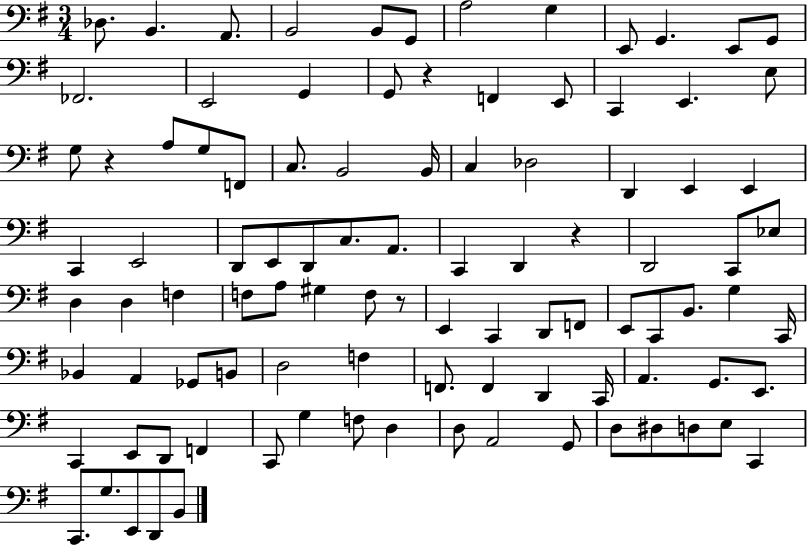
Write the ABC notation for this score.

X:1
T:
M:3/4
L:1/8
K:G clef=bass
_D,3/2 B,,3 A,,3/2 | B,,4 B,, G,, | A,4 G,2 | E,, G,,3 E,, G,, |
_F,,6 | E,,4 G,,2 | G,, z2 =F,,2 E,, | C,,2 E,,3 E, |
G, z2 A, G, =F,, | C,3/2 B,,4 B,,/2 | C,2 _D,4 | D,,2 E,,2 E,,2 |
C,,2 E,,4 | D,, E,, D,, C,3/2 A,,3/2 | C,,2 D,,2 z2 | D,,4 C,, _E, |
D,2 D,2 =F,2 | =F, A, ^G,2 =F, z | E,,2 C,,2 D,, =F,, | E,, C,, B,,3/2 G,2 C,,/2 |
_B,,2 A,,2 _G,, =B,, | D,4 =F,2 | =F,,3/2 =F,,2 D,,2 C,,/2 | A,,3 G,,3/2 E,,3/2 |
C,,2 E,, D,, =F,,2 | C,, G,2 =F, D,2 | D, A,,4 G,, | D, ^D, =D, E, C,,2 |
C,,3/2 G,3/2 E,, D,, B,, |]